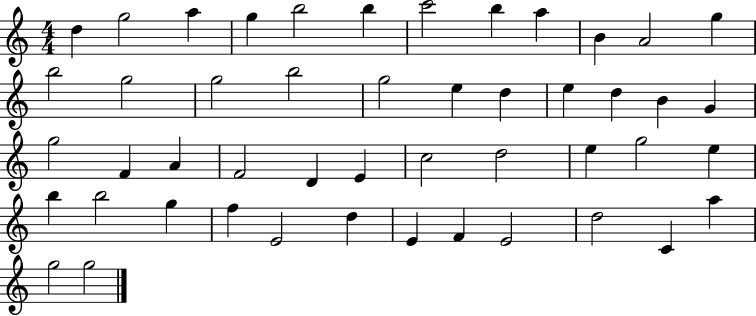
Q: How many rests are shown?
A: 0